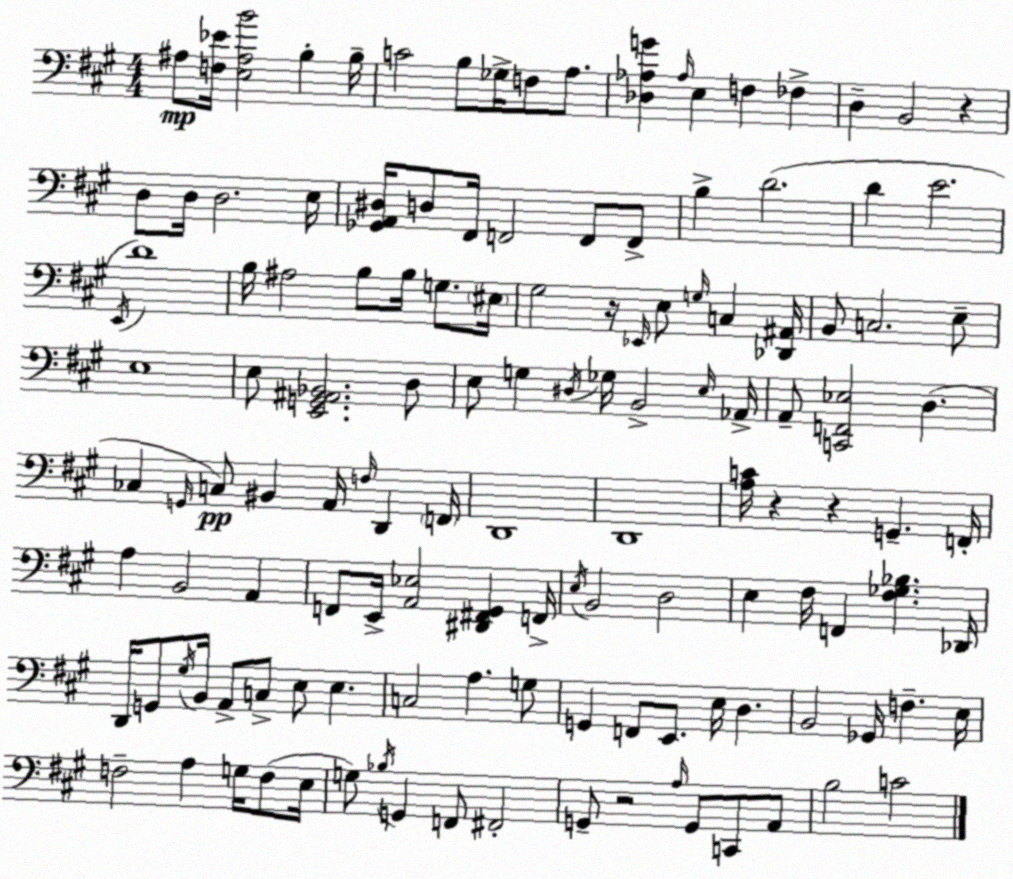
X:1
T:
M:4/4
L:1/8
K:A clef=bass
!mp!^A, [=F,_E]/2 [=E,^A,B]4 .B,2 !tenuto!B,/2 | =C4 B, !accent!_G,/2 =F, A,3/2 | [_D,_A,=G]2 {_A,/2} E,2 =F,2 !accent!_F,2 | !tenuto!D,2 B,,4 z2 |
D, D,/2 D,6 E,/2 | [_G,,A,,^D,]/2 =D, F,,/2 =F,,4 =F,, !accent!=F,, | !accent!B,2 (D6 | D2 E6 |
{/E,,/2} D8) | B,/2 ^A,4 B, B,/2 =G,3/2 ^E,/2 | G,4 z/2 {_E,,/2} =E, {=G,/2} =C,2 [_D,,^A,,]/2 | B,, =C,6 !tenuto!E, |
E,8 | E, [E,,=G,,^A,,_B,,]6 D, | E, =G,2 {/^D,/2} _G,/2 !accent!B,,4 {E,/2} !accent!_A,,/2 | !tenuto!A,, [=C,,=F,,_E,]4 (D,3 |
_C,2 {=G,,/2} !pp!=C,) ^B,,2 A,,/2 {=F,/2} D,,2 =F,,/2 | D,,8 | D,,8 | [A,=C]/2 z2 z2 !tenuto!=G,,3 .=F,,/2 |
A,2 B,,4 A,,2 | =F,, !accent!E,,/2 [A,,_E,]4 [^D,,^F,,G,,]2 !accent!=F,,/2 | {/E,/2} B,,4 D,4 | E,2 F,/2 =F,,2 [^F,_G,_B,]3 _D,,/2 |
D,,/2 =G,, {/^G,/2} B,,/2 !accent!A,, !accent!=C, E, E,3 | =C,4 A,3 =G, | =G,,2 =F,, E,,3/2 E,/2 D,3 | B,,4 _G,,/2 !tenuto!=F,3 E,/2 |
!tenuto!=F,4 A,2 =G,/2 (=F, E,/2 | =G,) {/_B,/2} =G,,2 =F,, .^F,,4 | !tenuto!=G,, z4 {A,/2} =G,, =C,, A,, | B,4 =C4 |]